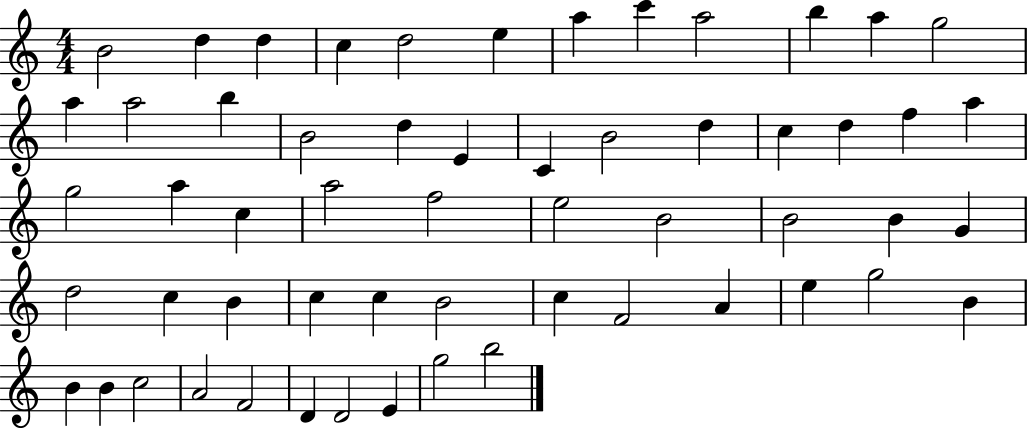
{
  \clef treble
  \numericTimeSignature
  \time 4/4
  \key c \major
  b'2 d''4 d''4 | c''4 d''2 e''4 | a''4 c'''4 a''2 | b''4 a''4 g''2 | \break a''4 a''2 b''4 | b'2 d''4 e'4 | c'4 b'2 d''4 | c''4 d''4 f''4 a''4 | \break g''2 a''4 c''4 | a''2 f''2 | e''2 b'2 | b'2 b'4 g'4 | \break d''2 c''4 b'4 | c''4 c''4 b'2 | c''4 f'2 a'4 | e''4 g''2 b'4 | \break b'4 b'4 c''2 | a'2 f'2 | d'4 d'2 e'4 | g''2 b''2 | \break \bar "|."
}